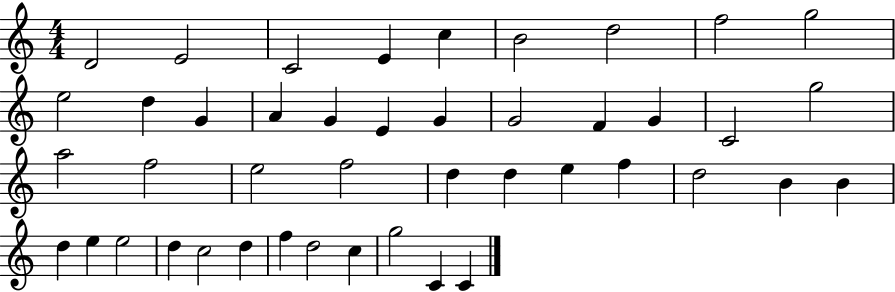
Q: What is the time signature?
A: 4/4